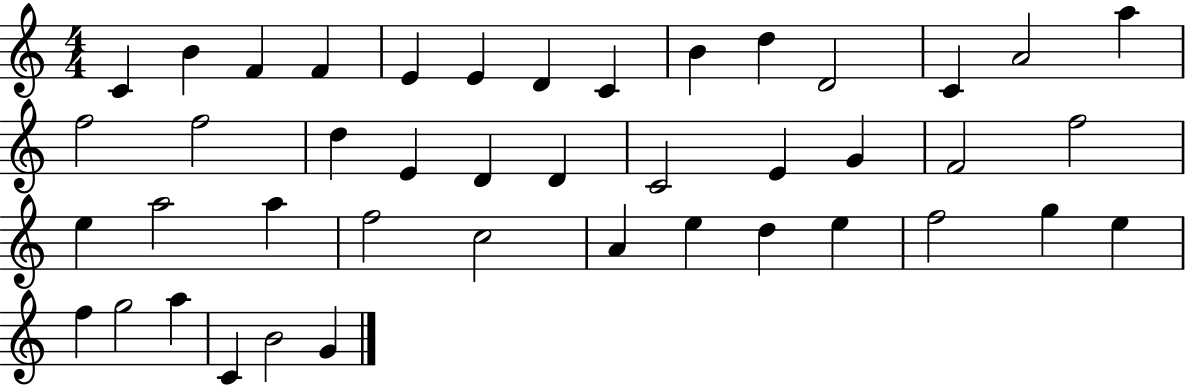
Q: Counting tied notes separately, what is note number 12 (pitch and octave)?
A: C4